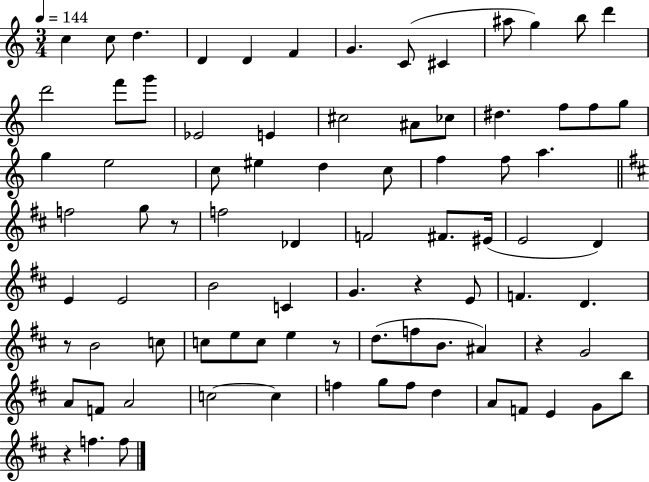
{
  \clef treble
  \numericTimeSignature
  \time 3/4
  \key c \major
  \tempo 4 = 144
  c''4 c''8 d''4. | d'4 d'4 f'4 | g'4. c'8( cis'4 | ais''8 g''4) b''8 d'''4 | \break d'''2 f'''8 g'''8 | ees'2 e'4 | cis''2 ais'8 ces''8 | dis''4. f''8 f''8 g''8 | \break g''4 e''2 | c''8 eis''4 d''4 c''8 | f''4 f''8 a''4. | \bar "||" \break \key d \major f''2 g''8 r8 | f''2 des'4 | f'2 fis'8. eis'16( | e'2 d'4) | \break e'4 e'2 | b'2 c'4 | g'4. r4 e'8 | f'4. d'4. | \break r8 b'2 c''8 | c''8 e''8 c''8 e''4 r8 | d''8.( f''8 b'8. ais'4) | r4 g'2 | \break a'8 f'8 a'2 | c''2~ c''4 | f''4 g''8 f''8 d''4 | a'8 f'8 e'4 g'8 b''8 | \break r4 f''4. f''8 | \bar "|."
}